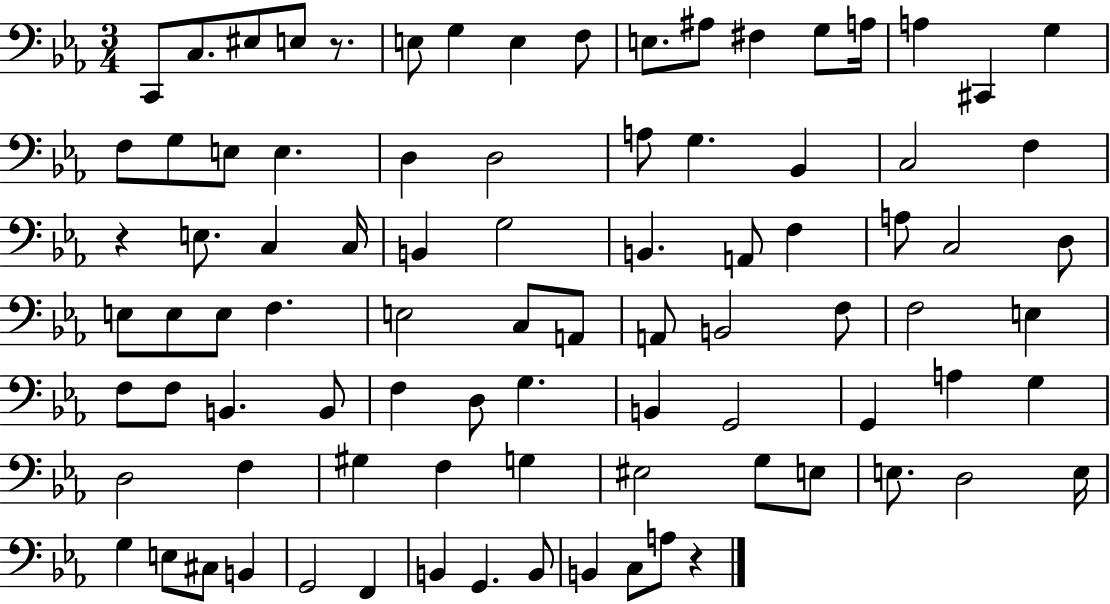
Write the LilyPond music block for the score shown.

{
  \clef bass
  \numericTimeSignature
  \time 3/4
  \key ees \major
  c,8 c8. eis8 e8 r8. | e8 g4 e4 f8 | e8. ais8 fis4 g8 a16 | a4 cis,4 g4 | \break f8 g8 e8 e4. | d4 d2 | a8 g4. bes,4 | c2 f4 | \break r4 e8. c4 c16 | b,4 g2 | b,4. a,8 f4 | a8 c2 d8 | \break e8 e8 e8 f4. | e2 c8 a,8 | a,8 b,2 f8 | f2 e4 | \break f8 f8 b,4. b,8 | f4 d8 g4. | b,4 g,2 | g,4 a4 g4 | \break d2 f4 | gis4 f4 g4 | eis2 g8 e8 | e8. d2 e16 | \break g4 e8 cis8 b,4 | g,2 f,4 | b,4 g,4. b,8 | b,4 c8 a8 r4 | \break \bar "|."
}